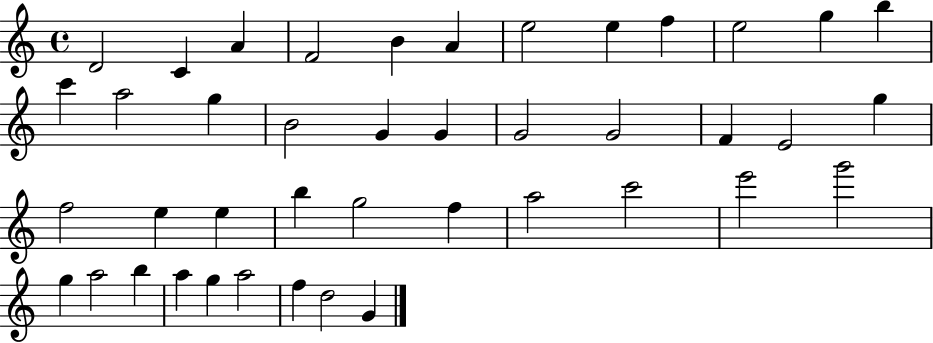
X:1
T:
M:C
L:1/8
K:C
D4 C2 A2 | F4 B2 A2 | e4 e2 f2 | e4 g2 b2 |
c'2 a4 g2 | B4 G2 G2 | G4 G4 | F2 E4 g2 |
f4 e2 e2 | b2 g4 f2 | a4 c'4 | e'4 g'4 |
g2 a4 b2 | a2 g2 a4 | f2 d4 G2 |]